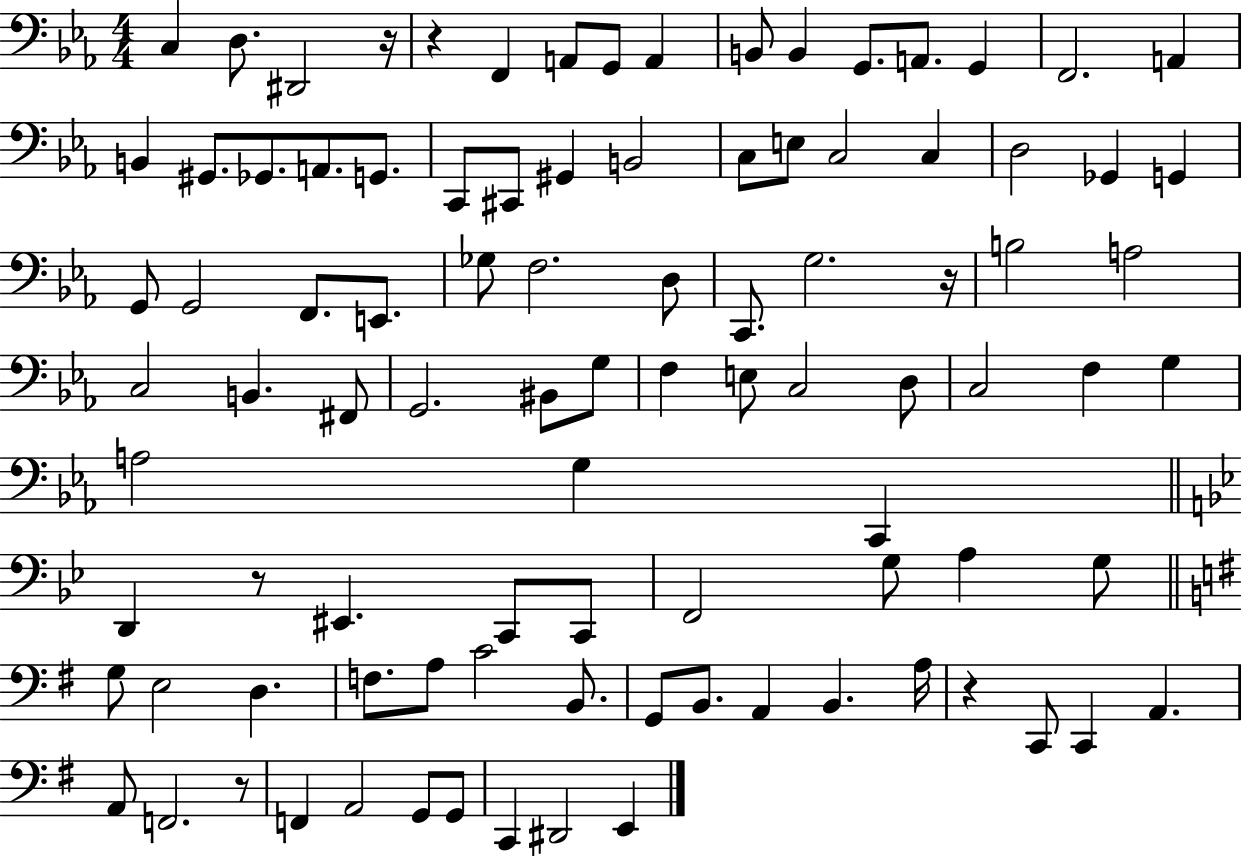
X:1
T:
M:4/4
L:1/8
K:Eb clef=bass
C,2 D,3/2 ^D,,4 z/2 | z2 F,,2 =A,, G,, =A,,2 | =B,, =B,,2 G,,3/2 =A,,3/2 G,,2 | F,,6 =A,,2 |
=B,,2 ^G,,3/2 _G,,3/2 =A,,3/2 =G,,3/2 | C,, ^C,, ^G,,2 =B,,4 | C, =E, C,4 C,2 | D,4 _G,,2 =G,,2 |
G,, G,,4 F,,3/2 =E,,3/2 | _G, F,6 D, | C,,3/2 G,6 z/2 | =B,4 =A,4 |
C,4 =B,,3 ^F,, | G,,6 ^B,, G, | F,2 =E, C,4 D, | C,4 F,2 G,2 |
=A,4 G,2 C,,2 ||
K:Bb clef=bass
D,,2 z ^E,,3 C,, C,, | F,,4 G, A,2 G, ||
K:G clef=bass
G, E,4 D,3 | =F,3/2 A, C4 B,,3/2 | G,, B,,3/2 A,,2 B,,3 A,/2 | z2 C,, C,,2 A,,3 |
A,, =F,,6 z | =F,,2 A,,4 G,, G,, | C,,2 ^D,,4 E,,2 |]